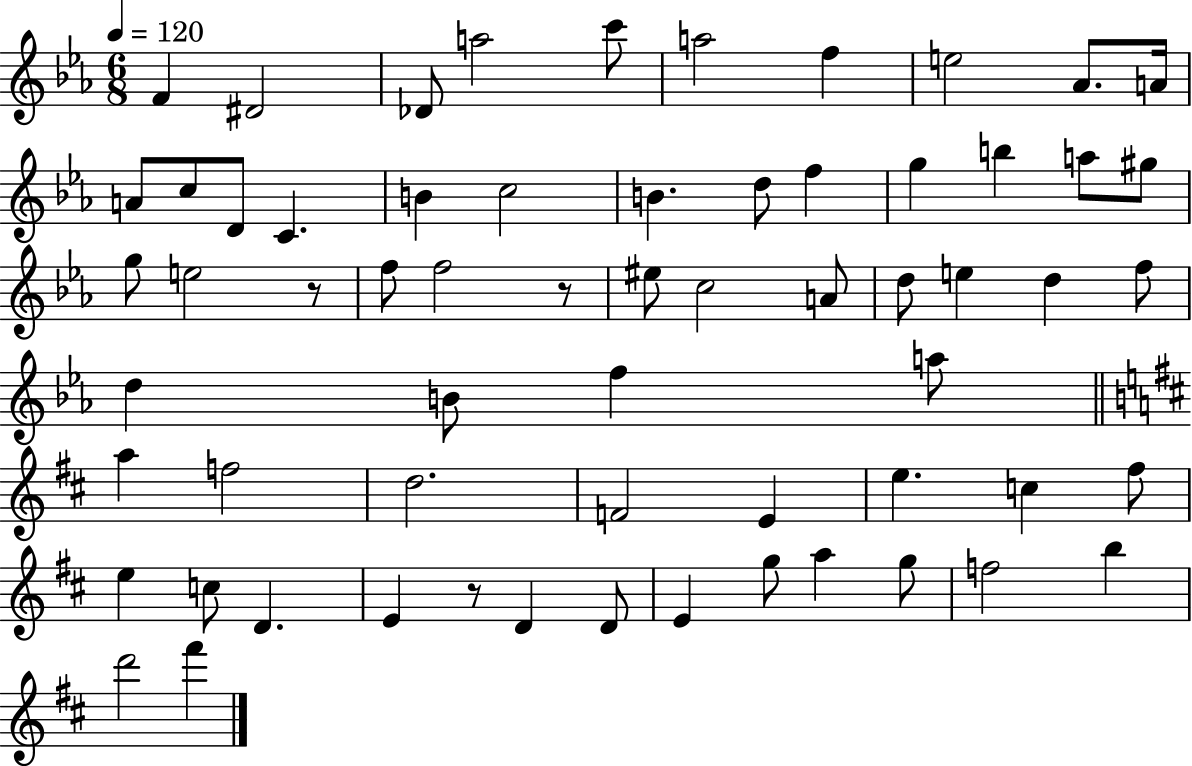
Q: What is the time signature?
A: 6/8